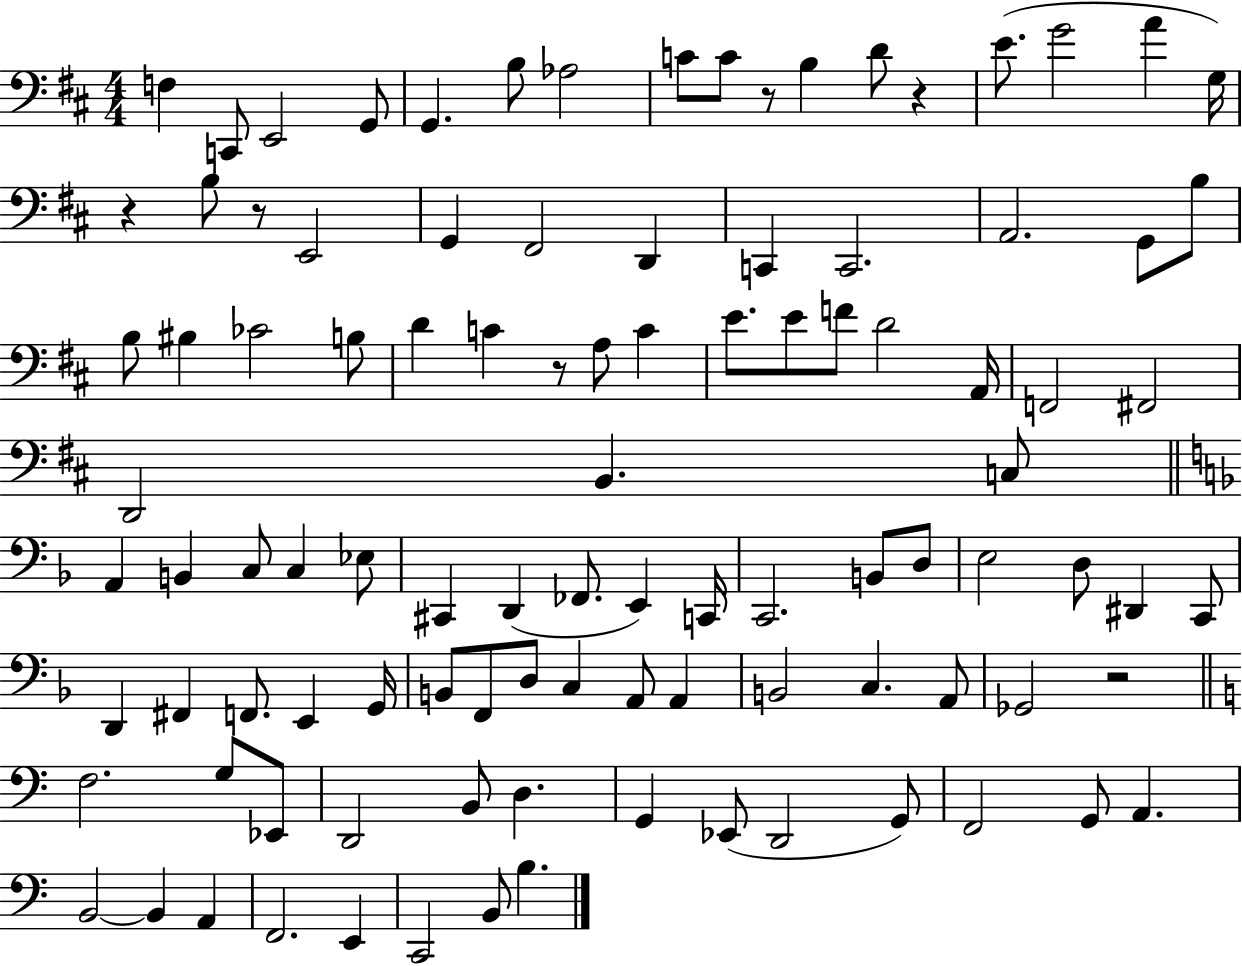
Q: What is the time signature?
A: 4/4